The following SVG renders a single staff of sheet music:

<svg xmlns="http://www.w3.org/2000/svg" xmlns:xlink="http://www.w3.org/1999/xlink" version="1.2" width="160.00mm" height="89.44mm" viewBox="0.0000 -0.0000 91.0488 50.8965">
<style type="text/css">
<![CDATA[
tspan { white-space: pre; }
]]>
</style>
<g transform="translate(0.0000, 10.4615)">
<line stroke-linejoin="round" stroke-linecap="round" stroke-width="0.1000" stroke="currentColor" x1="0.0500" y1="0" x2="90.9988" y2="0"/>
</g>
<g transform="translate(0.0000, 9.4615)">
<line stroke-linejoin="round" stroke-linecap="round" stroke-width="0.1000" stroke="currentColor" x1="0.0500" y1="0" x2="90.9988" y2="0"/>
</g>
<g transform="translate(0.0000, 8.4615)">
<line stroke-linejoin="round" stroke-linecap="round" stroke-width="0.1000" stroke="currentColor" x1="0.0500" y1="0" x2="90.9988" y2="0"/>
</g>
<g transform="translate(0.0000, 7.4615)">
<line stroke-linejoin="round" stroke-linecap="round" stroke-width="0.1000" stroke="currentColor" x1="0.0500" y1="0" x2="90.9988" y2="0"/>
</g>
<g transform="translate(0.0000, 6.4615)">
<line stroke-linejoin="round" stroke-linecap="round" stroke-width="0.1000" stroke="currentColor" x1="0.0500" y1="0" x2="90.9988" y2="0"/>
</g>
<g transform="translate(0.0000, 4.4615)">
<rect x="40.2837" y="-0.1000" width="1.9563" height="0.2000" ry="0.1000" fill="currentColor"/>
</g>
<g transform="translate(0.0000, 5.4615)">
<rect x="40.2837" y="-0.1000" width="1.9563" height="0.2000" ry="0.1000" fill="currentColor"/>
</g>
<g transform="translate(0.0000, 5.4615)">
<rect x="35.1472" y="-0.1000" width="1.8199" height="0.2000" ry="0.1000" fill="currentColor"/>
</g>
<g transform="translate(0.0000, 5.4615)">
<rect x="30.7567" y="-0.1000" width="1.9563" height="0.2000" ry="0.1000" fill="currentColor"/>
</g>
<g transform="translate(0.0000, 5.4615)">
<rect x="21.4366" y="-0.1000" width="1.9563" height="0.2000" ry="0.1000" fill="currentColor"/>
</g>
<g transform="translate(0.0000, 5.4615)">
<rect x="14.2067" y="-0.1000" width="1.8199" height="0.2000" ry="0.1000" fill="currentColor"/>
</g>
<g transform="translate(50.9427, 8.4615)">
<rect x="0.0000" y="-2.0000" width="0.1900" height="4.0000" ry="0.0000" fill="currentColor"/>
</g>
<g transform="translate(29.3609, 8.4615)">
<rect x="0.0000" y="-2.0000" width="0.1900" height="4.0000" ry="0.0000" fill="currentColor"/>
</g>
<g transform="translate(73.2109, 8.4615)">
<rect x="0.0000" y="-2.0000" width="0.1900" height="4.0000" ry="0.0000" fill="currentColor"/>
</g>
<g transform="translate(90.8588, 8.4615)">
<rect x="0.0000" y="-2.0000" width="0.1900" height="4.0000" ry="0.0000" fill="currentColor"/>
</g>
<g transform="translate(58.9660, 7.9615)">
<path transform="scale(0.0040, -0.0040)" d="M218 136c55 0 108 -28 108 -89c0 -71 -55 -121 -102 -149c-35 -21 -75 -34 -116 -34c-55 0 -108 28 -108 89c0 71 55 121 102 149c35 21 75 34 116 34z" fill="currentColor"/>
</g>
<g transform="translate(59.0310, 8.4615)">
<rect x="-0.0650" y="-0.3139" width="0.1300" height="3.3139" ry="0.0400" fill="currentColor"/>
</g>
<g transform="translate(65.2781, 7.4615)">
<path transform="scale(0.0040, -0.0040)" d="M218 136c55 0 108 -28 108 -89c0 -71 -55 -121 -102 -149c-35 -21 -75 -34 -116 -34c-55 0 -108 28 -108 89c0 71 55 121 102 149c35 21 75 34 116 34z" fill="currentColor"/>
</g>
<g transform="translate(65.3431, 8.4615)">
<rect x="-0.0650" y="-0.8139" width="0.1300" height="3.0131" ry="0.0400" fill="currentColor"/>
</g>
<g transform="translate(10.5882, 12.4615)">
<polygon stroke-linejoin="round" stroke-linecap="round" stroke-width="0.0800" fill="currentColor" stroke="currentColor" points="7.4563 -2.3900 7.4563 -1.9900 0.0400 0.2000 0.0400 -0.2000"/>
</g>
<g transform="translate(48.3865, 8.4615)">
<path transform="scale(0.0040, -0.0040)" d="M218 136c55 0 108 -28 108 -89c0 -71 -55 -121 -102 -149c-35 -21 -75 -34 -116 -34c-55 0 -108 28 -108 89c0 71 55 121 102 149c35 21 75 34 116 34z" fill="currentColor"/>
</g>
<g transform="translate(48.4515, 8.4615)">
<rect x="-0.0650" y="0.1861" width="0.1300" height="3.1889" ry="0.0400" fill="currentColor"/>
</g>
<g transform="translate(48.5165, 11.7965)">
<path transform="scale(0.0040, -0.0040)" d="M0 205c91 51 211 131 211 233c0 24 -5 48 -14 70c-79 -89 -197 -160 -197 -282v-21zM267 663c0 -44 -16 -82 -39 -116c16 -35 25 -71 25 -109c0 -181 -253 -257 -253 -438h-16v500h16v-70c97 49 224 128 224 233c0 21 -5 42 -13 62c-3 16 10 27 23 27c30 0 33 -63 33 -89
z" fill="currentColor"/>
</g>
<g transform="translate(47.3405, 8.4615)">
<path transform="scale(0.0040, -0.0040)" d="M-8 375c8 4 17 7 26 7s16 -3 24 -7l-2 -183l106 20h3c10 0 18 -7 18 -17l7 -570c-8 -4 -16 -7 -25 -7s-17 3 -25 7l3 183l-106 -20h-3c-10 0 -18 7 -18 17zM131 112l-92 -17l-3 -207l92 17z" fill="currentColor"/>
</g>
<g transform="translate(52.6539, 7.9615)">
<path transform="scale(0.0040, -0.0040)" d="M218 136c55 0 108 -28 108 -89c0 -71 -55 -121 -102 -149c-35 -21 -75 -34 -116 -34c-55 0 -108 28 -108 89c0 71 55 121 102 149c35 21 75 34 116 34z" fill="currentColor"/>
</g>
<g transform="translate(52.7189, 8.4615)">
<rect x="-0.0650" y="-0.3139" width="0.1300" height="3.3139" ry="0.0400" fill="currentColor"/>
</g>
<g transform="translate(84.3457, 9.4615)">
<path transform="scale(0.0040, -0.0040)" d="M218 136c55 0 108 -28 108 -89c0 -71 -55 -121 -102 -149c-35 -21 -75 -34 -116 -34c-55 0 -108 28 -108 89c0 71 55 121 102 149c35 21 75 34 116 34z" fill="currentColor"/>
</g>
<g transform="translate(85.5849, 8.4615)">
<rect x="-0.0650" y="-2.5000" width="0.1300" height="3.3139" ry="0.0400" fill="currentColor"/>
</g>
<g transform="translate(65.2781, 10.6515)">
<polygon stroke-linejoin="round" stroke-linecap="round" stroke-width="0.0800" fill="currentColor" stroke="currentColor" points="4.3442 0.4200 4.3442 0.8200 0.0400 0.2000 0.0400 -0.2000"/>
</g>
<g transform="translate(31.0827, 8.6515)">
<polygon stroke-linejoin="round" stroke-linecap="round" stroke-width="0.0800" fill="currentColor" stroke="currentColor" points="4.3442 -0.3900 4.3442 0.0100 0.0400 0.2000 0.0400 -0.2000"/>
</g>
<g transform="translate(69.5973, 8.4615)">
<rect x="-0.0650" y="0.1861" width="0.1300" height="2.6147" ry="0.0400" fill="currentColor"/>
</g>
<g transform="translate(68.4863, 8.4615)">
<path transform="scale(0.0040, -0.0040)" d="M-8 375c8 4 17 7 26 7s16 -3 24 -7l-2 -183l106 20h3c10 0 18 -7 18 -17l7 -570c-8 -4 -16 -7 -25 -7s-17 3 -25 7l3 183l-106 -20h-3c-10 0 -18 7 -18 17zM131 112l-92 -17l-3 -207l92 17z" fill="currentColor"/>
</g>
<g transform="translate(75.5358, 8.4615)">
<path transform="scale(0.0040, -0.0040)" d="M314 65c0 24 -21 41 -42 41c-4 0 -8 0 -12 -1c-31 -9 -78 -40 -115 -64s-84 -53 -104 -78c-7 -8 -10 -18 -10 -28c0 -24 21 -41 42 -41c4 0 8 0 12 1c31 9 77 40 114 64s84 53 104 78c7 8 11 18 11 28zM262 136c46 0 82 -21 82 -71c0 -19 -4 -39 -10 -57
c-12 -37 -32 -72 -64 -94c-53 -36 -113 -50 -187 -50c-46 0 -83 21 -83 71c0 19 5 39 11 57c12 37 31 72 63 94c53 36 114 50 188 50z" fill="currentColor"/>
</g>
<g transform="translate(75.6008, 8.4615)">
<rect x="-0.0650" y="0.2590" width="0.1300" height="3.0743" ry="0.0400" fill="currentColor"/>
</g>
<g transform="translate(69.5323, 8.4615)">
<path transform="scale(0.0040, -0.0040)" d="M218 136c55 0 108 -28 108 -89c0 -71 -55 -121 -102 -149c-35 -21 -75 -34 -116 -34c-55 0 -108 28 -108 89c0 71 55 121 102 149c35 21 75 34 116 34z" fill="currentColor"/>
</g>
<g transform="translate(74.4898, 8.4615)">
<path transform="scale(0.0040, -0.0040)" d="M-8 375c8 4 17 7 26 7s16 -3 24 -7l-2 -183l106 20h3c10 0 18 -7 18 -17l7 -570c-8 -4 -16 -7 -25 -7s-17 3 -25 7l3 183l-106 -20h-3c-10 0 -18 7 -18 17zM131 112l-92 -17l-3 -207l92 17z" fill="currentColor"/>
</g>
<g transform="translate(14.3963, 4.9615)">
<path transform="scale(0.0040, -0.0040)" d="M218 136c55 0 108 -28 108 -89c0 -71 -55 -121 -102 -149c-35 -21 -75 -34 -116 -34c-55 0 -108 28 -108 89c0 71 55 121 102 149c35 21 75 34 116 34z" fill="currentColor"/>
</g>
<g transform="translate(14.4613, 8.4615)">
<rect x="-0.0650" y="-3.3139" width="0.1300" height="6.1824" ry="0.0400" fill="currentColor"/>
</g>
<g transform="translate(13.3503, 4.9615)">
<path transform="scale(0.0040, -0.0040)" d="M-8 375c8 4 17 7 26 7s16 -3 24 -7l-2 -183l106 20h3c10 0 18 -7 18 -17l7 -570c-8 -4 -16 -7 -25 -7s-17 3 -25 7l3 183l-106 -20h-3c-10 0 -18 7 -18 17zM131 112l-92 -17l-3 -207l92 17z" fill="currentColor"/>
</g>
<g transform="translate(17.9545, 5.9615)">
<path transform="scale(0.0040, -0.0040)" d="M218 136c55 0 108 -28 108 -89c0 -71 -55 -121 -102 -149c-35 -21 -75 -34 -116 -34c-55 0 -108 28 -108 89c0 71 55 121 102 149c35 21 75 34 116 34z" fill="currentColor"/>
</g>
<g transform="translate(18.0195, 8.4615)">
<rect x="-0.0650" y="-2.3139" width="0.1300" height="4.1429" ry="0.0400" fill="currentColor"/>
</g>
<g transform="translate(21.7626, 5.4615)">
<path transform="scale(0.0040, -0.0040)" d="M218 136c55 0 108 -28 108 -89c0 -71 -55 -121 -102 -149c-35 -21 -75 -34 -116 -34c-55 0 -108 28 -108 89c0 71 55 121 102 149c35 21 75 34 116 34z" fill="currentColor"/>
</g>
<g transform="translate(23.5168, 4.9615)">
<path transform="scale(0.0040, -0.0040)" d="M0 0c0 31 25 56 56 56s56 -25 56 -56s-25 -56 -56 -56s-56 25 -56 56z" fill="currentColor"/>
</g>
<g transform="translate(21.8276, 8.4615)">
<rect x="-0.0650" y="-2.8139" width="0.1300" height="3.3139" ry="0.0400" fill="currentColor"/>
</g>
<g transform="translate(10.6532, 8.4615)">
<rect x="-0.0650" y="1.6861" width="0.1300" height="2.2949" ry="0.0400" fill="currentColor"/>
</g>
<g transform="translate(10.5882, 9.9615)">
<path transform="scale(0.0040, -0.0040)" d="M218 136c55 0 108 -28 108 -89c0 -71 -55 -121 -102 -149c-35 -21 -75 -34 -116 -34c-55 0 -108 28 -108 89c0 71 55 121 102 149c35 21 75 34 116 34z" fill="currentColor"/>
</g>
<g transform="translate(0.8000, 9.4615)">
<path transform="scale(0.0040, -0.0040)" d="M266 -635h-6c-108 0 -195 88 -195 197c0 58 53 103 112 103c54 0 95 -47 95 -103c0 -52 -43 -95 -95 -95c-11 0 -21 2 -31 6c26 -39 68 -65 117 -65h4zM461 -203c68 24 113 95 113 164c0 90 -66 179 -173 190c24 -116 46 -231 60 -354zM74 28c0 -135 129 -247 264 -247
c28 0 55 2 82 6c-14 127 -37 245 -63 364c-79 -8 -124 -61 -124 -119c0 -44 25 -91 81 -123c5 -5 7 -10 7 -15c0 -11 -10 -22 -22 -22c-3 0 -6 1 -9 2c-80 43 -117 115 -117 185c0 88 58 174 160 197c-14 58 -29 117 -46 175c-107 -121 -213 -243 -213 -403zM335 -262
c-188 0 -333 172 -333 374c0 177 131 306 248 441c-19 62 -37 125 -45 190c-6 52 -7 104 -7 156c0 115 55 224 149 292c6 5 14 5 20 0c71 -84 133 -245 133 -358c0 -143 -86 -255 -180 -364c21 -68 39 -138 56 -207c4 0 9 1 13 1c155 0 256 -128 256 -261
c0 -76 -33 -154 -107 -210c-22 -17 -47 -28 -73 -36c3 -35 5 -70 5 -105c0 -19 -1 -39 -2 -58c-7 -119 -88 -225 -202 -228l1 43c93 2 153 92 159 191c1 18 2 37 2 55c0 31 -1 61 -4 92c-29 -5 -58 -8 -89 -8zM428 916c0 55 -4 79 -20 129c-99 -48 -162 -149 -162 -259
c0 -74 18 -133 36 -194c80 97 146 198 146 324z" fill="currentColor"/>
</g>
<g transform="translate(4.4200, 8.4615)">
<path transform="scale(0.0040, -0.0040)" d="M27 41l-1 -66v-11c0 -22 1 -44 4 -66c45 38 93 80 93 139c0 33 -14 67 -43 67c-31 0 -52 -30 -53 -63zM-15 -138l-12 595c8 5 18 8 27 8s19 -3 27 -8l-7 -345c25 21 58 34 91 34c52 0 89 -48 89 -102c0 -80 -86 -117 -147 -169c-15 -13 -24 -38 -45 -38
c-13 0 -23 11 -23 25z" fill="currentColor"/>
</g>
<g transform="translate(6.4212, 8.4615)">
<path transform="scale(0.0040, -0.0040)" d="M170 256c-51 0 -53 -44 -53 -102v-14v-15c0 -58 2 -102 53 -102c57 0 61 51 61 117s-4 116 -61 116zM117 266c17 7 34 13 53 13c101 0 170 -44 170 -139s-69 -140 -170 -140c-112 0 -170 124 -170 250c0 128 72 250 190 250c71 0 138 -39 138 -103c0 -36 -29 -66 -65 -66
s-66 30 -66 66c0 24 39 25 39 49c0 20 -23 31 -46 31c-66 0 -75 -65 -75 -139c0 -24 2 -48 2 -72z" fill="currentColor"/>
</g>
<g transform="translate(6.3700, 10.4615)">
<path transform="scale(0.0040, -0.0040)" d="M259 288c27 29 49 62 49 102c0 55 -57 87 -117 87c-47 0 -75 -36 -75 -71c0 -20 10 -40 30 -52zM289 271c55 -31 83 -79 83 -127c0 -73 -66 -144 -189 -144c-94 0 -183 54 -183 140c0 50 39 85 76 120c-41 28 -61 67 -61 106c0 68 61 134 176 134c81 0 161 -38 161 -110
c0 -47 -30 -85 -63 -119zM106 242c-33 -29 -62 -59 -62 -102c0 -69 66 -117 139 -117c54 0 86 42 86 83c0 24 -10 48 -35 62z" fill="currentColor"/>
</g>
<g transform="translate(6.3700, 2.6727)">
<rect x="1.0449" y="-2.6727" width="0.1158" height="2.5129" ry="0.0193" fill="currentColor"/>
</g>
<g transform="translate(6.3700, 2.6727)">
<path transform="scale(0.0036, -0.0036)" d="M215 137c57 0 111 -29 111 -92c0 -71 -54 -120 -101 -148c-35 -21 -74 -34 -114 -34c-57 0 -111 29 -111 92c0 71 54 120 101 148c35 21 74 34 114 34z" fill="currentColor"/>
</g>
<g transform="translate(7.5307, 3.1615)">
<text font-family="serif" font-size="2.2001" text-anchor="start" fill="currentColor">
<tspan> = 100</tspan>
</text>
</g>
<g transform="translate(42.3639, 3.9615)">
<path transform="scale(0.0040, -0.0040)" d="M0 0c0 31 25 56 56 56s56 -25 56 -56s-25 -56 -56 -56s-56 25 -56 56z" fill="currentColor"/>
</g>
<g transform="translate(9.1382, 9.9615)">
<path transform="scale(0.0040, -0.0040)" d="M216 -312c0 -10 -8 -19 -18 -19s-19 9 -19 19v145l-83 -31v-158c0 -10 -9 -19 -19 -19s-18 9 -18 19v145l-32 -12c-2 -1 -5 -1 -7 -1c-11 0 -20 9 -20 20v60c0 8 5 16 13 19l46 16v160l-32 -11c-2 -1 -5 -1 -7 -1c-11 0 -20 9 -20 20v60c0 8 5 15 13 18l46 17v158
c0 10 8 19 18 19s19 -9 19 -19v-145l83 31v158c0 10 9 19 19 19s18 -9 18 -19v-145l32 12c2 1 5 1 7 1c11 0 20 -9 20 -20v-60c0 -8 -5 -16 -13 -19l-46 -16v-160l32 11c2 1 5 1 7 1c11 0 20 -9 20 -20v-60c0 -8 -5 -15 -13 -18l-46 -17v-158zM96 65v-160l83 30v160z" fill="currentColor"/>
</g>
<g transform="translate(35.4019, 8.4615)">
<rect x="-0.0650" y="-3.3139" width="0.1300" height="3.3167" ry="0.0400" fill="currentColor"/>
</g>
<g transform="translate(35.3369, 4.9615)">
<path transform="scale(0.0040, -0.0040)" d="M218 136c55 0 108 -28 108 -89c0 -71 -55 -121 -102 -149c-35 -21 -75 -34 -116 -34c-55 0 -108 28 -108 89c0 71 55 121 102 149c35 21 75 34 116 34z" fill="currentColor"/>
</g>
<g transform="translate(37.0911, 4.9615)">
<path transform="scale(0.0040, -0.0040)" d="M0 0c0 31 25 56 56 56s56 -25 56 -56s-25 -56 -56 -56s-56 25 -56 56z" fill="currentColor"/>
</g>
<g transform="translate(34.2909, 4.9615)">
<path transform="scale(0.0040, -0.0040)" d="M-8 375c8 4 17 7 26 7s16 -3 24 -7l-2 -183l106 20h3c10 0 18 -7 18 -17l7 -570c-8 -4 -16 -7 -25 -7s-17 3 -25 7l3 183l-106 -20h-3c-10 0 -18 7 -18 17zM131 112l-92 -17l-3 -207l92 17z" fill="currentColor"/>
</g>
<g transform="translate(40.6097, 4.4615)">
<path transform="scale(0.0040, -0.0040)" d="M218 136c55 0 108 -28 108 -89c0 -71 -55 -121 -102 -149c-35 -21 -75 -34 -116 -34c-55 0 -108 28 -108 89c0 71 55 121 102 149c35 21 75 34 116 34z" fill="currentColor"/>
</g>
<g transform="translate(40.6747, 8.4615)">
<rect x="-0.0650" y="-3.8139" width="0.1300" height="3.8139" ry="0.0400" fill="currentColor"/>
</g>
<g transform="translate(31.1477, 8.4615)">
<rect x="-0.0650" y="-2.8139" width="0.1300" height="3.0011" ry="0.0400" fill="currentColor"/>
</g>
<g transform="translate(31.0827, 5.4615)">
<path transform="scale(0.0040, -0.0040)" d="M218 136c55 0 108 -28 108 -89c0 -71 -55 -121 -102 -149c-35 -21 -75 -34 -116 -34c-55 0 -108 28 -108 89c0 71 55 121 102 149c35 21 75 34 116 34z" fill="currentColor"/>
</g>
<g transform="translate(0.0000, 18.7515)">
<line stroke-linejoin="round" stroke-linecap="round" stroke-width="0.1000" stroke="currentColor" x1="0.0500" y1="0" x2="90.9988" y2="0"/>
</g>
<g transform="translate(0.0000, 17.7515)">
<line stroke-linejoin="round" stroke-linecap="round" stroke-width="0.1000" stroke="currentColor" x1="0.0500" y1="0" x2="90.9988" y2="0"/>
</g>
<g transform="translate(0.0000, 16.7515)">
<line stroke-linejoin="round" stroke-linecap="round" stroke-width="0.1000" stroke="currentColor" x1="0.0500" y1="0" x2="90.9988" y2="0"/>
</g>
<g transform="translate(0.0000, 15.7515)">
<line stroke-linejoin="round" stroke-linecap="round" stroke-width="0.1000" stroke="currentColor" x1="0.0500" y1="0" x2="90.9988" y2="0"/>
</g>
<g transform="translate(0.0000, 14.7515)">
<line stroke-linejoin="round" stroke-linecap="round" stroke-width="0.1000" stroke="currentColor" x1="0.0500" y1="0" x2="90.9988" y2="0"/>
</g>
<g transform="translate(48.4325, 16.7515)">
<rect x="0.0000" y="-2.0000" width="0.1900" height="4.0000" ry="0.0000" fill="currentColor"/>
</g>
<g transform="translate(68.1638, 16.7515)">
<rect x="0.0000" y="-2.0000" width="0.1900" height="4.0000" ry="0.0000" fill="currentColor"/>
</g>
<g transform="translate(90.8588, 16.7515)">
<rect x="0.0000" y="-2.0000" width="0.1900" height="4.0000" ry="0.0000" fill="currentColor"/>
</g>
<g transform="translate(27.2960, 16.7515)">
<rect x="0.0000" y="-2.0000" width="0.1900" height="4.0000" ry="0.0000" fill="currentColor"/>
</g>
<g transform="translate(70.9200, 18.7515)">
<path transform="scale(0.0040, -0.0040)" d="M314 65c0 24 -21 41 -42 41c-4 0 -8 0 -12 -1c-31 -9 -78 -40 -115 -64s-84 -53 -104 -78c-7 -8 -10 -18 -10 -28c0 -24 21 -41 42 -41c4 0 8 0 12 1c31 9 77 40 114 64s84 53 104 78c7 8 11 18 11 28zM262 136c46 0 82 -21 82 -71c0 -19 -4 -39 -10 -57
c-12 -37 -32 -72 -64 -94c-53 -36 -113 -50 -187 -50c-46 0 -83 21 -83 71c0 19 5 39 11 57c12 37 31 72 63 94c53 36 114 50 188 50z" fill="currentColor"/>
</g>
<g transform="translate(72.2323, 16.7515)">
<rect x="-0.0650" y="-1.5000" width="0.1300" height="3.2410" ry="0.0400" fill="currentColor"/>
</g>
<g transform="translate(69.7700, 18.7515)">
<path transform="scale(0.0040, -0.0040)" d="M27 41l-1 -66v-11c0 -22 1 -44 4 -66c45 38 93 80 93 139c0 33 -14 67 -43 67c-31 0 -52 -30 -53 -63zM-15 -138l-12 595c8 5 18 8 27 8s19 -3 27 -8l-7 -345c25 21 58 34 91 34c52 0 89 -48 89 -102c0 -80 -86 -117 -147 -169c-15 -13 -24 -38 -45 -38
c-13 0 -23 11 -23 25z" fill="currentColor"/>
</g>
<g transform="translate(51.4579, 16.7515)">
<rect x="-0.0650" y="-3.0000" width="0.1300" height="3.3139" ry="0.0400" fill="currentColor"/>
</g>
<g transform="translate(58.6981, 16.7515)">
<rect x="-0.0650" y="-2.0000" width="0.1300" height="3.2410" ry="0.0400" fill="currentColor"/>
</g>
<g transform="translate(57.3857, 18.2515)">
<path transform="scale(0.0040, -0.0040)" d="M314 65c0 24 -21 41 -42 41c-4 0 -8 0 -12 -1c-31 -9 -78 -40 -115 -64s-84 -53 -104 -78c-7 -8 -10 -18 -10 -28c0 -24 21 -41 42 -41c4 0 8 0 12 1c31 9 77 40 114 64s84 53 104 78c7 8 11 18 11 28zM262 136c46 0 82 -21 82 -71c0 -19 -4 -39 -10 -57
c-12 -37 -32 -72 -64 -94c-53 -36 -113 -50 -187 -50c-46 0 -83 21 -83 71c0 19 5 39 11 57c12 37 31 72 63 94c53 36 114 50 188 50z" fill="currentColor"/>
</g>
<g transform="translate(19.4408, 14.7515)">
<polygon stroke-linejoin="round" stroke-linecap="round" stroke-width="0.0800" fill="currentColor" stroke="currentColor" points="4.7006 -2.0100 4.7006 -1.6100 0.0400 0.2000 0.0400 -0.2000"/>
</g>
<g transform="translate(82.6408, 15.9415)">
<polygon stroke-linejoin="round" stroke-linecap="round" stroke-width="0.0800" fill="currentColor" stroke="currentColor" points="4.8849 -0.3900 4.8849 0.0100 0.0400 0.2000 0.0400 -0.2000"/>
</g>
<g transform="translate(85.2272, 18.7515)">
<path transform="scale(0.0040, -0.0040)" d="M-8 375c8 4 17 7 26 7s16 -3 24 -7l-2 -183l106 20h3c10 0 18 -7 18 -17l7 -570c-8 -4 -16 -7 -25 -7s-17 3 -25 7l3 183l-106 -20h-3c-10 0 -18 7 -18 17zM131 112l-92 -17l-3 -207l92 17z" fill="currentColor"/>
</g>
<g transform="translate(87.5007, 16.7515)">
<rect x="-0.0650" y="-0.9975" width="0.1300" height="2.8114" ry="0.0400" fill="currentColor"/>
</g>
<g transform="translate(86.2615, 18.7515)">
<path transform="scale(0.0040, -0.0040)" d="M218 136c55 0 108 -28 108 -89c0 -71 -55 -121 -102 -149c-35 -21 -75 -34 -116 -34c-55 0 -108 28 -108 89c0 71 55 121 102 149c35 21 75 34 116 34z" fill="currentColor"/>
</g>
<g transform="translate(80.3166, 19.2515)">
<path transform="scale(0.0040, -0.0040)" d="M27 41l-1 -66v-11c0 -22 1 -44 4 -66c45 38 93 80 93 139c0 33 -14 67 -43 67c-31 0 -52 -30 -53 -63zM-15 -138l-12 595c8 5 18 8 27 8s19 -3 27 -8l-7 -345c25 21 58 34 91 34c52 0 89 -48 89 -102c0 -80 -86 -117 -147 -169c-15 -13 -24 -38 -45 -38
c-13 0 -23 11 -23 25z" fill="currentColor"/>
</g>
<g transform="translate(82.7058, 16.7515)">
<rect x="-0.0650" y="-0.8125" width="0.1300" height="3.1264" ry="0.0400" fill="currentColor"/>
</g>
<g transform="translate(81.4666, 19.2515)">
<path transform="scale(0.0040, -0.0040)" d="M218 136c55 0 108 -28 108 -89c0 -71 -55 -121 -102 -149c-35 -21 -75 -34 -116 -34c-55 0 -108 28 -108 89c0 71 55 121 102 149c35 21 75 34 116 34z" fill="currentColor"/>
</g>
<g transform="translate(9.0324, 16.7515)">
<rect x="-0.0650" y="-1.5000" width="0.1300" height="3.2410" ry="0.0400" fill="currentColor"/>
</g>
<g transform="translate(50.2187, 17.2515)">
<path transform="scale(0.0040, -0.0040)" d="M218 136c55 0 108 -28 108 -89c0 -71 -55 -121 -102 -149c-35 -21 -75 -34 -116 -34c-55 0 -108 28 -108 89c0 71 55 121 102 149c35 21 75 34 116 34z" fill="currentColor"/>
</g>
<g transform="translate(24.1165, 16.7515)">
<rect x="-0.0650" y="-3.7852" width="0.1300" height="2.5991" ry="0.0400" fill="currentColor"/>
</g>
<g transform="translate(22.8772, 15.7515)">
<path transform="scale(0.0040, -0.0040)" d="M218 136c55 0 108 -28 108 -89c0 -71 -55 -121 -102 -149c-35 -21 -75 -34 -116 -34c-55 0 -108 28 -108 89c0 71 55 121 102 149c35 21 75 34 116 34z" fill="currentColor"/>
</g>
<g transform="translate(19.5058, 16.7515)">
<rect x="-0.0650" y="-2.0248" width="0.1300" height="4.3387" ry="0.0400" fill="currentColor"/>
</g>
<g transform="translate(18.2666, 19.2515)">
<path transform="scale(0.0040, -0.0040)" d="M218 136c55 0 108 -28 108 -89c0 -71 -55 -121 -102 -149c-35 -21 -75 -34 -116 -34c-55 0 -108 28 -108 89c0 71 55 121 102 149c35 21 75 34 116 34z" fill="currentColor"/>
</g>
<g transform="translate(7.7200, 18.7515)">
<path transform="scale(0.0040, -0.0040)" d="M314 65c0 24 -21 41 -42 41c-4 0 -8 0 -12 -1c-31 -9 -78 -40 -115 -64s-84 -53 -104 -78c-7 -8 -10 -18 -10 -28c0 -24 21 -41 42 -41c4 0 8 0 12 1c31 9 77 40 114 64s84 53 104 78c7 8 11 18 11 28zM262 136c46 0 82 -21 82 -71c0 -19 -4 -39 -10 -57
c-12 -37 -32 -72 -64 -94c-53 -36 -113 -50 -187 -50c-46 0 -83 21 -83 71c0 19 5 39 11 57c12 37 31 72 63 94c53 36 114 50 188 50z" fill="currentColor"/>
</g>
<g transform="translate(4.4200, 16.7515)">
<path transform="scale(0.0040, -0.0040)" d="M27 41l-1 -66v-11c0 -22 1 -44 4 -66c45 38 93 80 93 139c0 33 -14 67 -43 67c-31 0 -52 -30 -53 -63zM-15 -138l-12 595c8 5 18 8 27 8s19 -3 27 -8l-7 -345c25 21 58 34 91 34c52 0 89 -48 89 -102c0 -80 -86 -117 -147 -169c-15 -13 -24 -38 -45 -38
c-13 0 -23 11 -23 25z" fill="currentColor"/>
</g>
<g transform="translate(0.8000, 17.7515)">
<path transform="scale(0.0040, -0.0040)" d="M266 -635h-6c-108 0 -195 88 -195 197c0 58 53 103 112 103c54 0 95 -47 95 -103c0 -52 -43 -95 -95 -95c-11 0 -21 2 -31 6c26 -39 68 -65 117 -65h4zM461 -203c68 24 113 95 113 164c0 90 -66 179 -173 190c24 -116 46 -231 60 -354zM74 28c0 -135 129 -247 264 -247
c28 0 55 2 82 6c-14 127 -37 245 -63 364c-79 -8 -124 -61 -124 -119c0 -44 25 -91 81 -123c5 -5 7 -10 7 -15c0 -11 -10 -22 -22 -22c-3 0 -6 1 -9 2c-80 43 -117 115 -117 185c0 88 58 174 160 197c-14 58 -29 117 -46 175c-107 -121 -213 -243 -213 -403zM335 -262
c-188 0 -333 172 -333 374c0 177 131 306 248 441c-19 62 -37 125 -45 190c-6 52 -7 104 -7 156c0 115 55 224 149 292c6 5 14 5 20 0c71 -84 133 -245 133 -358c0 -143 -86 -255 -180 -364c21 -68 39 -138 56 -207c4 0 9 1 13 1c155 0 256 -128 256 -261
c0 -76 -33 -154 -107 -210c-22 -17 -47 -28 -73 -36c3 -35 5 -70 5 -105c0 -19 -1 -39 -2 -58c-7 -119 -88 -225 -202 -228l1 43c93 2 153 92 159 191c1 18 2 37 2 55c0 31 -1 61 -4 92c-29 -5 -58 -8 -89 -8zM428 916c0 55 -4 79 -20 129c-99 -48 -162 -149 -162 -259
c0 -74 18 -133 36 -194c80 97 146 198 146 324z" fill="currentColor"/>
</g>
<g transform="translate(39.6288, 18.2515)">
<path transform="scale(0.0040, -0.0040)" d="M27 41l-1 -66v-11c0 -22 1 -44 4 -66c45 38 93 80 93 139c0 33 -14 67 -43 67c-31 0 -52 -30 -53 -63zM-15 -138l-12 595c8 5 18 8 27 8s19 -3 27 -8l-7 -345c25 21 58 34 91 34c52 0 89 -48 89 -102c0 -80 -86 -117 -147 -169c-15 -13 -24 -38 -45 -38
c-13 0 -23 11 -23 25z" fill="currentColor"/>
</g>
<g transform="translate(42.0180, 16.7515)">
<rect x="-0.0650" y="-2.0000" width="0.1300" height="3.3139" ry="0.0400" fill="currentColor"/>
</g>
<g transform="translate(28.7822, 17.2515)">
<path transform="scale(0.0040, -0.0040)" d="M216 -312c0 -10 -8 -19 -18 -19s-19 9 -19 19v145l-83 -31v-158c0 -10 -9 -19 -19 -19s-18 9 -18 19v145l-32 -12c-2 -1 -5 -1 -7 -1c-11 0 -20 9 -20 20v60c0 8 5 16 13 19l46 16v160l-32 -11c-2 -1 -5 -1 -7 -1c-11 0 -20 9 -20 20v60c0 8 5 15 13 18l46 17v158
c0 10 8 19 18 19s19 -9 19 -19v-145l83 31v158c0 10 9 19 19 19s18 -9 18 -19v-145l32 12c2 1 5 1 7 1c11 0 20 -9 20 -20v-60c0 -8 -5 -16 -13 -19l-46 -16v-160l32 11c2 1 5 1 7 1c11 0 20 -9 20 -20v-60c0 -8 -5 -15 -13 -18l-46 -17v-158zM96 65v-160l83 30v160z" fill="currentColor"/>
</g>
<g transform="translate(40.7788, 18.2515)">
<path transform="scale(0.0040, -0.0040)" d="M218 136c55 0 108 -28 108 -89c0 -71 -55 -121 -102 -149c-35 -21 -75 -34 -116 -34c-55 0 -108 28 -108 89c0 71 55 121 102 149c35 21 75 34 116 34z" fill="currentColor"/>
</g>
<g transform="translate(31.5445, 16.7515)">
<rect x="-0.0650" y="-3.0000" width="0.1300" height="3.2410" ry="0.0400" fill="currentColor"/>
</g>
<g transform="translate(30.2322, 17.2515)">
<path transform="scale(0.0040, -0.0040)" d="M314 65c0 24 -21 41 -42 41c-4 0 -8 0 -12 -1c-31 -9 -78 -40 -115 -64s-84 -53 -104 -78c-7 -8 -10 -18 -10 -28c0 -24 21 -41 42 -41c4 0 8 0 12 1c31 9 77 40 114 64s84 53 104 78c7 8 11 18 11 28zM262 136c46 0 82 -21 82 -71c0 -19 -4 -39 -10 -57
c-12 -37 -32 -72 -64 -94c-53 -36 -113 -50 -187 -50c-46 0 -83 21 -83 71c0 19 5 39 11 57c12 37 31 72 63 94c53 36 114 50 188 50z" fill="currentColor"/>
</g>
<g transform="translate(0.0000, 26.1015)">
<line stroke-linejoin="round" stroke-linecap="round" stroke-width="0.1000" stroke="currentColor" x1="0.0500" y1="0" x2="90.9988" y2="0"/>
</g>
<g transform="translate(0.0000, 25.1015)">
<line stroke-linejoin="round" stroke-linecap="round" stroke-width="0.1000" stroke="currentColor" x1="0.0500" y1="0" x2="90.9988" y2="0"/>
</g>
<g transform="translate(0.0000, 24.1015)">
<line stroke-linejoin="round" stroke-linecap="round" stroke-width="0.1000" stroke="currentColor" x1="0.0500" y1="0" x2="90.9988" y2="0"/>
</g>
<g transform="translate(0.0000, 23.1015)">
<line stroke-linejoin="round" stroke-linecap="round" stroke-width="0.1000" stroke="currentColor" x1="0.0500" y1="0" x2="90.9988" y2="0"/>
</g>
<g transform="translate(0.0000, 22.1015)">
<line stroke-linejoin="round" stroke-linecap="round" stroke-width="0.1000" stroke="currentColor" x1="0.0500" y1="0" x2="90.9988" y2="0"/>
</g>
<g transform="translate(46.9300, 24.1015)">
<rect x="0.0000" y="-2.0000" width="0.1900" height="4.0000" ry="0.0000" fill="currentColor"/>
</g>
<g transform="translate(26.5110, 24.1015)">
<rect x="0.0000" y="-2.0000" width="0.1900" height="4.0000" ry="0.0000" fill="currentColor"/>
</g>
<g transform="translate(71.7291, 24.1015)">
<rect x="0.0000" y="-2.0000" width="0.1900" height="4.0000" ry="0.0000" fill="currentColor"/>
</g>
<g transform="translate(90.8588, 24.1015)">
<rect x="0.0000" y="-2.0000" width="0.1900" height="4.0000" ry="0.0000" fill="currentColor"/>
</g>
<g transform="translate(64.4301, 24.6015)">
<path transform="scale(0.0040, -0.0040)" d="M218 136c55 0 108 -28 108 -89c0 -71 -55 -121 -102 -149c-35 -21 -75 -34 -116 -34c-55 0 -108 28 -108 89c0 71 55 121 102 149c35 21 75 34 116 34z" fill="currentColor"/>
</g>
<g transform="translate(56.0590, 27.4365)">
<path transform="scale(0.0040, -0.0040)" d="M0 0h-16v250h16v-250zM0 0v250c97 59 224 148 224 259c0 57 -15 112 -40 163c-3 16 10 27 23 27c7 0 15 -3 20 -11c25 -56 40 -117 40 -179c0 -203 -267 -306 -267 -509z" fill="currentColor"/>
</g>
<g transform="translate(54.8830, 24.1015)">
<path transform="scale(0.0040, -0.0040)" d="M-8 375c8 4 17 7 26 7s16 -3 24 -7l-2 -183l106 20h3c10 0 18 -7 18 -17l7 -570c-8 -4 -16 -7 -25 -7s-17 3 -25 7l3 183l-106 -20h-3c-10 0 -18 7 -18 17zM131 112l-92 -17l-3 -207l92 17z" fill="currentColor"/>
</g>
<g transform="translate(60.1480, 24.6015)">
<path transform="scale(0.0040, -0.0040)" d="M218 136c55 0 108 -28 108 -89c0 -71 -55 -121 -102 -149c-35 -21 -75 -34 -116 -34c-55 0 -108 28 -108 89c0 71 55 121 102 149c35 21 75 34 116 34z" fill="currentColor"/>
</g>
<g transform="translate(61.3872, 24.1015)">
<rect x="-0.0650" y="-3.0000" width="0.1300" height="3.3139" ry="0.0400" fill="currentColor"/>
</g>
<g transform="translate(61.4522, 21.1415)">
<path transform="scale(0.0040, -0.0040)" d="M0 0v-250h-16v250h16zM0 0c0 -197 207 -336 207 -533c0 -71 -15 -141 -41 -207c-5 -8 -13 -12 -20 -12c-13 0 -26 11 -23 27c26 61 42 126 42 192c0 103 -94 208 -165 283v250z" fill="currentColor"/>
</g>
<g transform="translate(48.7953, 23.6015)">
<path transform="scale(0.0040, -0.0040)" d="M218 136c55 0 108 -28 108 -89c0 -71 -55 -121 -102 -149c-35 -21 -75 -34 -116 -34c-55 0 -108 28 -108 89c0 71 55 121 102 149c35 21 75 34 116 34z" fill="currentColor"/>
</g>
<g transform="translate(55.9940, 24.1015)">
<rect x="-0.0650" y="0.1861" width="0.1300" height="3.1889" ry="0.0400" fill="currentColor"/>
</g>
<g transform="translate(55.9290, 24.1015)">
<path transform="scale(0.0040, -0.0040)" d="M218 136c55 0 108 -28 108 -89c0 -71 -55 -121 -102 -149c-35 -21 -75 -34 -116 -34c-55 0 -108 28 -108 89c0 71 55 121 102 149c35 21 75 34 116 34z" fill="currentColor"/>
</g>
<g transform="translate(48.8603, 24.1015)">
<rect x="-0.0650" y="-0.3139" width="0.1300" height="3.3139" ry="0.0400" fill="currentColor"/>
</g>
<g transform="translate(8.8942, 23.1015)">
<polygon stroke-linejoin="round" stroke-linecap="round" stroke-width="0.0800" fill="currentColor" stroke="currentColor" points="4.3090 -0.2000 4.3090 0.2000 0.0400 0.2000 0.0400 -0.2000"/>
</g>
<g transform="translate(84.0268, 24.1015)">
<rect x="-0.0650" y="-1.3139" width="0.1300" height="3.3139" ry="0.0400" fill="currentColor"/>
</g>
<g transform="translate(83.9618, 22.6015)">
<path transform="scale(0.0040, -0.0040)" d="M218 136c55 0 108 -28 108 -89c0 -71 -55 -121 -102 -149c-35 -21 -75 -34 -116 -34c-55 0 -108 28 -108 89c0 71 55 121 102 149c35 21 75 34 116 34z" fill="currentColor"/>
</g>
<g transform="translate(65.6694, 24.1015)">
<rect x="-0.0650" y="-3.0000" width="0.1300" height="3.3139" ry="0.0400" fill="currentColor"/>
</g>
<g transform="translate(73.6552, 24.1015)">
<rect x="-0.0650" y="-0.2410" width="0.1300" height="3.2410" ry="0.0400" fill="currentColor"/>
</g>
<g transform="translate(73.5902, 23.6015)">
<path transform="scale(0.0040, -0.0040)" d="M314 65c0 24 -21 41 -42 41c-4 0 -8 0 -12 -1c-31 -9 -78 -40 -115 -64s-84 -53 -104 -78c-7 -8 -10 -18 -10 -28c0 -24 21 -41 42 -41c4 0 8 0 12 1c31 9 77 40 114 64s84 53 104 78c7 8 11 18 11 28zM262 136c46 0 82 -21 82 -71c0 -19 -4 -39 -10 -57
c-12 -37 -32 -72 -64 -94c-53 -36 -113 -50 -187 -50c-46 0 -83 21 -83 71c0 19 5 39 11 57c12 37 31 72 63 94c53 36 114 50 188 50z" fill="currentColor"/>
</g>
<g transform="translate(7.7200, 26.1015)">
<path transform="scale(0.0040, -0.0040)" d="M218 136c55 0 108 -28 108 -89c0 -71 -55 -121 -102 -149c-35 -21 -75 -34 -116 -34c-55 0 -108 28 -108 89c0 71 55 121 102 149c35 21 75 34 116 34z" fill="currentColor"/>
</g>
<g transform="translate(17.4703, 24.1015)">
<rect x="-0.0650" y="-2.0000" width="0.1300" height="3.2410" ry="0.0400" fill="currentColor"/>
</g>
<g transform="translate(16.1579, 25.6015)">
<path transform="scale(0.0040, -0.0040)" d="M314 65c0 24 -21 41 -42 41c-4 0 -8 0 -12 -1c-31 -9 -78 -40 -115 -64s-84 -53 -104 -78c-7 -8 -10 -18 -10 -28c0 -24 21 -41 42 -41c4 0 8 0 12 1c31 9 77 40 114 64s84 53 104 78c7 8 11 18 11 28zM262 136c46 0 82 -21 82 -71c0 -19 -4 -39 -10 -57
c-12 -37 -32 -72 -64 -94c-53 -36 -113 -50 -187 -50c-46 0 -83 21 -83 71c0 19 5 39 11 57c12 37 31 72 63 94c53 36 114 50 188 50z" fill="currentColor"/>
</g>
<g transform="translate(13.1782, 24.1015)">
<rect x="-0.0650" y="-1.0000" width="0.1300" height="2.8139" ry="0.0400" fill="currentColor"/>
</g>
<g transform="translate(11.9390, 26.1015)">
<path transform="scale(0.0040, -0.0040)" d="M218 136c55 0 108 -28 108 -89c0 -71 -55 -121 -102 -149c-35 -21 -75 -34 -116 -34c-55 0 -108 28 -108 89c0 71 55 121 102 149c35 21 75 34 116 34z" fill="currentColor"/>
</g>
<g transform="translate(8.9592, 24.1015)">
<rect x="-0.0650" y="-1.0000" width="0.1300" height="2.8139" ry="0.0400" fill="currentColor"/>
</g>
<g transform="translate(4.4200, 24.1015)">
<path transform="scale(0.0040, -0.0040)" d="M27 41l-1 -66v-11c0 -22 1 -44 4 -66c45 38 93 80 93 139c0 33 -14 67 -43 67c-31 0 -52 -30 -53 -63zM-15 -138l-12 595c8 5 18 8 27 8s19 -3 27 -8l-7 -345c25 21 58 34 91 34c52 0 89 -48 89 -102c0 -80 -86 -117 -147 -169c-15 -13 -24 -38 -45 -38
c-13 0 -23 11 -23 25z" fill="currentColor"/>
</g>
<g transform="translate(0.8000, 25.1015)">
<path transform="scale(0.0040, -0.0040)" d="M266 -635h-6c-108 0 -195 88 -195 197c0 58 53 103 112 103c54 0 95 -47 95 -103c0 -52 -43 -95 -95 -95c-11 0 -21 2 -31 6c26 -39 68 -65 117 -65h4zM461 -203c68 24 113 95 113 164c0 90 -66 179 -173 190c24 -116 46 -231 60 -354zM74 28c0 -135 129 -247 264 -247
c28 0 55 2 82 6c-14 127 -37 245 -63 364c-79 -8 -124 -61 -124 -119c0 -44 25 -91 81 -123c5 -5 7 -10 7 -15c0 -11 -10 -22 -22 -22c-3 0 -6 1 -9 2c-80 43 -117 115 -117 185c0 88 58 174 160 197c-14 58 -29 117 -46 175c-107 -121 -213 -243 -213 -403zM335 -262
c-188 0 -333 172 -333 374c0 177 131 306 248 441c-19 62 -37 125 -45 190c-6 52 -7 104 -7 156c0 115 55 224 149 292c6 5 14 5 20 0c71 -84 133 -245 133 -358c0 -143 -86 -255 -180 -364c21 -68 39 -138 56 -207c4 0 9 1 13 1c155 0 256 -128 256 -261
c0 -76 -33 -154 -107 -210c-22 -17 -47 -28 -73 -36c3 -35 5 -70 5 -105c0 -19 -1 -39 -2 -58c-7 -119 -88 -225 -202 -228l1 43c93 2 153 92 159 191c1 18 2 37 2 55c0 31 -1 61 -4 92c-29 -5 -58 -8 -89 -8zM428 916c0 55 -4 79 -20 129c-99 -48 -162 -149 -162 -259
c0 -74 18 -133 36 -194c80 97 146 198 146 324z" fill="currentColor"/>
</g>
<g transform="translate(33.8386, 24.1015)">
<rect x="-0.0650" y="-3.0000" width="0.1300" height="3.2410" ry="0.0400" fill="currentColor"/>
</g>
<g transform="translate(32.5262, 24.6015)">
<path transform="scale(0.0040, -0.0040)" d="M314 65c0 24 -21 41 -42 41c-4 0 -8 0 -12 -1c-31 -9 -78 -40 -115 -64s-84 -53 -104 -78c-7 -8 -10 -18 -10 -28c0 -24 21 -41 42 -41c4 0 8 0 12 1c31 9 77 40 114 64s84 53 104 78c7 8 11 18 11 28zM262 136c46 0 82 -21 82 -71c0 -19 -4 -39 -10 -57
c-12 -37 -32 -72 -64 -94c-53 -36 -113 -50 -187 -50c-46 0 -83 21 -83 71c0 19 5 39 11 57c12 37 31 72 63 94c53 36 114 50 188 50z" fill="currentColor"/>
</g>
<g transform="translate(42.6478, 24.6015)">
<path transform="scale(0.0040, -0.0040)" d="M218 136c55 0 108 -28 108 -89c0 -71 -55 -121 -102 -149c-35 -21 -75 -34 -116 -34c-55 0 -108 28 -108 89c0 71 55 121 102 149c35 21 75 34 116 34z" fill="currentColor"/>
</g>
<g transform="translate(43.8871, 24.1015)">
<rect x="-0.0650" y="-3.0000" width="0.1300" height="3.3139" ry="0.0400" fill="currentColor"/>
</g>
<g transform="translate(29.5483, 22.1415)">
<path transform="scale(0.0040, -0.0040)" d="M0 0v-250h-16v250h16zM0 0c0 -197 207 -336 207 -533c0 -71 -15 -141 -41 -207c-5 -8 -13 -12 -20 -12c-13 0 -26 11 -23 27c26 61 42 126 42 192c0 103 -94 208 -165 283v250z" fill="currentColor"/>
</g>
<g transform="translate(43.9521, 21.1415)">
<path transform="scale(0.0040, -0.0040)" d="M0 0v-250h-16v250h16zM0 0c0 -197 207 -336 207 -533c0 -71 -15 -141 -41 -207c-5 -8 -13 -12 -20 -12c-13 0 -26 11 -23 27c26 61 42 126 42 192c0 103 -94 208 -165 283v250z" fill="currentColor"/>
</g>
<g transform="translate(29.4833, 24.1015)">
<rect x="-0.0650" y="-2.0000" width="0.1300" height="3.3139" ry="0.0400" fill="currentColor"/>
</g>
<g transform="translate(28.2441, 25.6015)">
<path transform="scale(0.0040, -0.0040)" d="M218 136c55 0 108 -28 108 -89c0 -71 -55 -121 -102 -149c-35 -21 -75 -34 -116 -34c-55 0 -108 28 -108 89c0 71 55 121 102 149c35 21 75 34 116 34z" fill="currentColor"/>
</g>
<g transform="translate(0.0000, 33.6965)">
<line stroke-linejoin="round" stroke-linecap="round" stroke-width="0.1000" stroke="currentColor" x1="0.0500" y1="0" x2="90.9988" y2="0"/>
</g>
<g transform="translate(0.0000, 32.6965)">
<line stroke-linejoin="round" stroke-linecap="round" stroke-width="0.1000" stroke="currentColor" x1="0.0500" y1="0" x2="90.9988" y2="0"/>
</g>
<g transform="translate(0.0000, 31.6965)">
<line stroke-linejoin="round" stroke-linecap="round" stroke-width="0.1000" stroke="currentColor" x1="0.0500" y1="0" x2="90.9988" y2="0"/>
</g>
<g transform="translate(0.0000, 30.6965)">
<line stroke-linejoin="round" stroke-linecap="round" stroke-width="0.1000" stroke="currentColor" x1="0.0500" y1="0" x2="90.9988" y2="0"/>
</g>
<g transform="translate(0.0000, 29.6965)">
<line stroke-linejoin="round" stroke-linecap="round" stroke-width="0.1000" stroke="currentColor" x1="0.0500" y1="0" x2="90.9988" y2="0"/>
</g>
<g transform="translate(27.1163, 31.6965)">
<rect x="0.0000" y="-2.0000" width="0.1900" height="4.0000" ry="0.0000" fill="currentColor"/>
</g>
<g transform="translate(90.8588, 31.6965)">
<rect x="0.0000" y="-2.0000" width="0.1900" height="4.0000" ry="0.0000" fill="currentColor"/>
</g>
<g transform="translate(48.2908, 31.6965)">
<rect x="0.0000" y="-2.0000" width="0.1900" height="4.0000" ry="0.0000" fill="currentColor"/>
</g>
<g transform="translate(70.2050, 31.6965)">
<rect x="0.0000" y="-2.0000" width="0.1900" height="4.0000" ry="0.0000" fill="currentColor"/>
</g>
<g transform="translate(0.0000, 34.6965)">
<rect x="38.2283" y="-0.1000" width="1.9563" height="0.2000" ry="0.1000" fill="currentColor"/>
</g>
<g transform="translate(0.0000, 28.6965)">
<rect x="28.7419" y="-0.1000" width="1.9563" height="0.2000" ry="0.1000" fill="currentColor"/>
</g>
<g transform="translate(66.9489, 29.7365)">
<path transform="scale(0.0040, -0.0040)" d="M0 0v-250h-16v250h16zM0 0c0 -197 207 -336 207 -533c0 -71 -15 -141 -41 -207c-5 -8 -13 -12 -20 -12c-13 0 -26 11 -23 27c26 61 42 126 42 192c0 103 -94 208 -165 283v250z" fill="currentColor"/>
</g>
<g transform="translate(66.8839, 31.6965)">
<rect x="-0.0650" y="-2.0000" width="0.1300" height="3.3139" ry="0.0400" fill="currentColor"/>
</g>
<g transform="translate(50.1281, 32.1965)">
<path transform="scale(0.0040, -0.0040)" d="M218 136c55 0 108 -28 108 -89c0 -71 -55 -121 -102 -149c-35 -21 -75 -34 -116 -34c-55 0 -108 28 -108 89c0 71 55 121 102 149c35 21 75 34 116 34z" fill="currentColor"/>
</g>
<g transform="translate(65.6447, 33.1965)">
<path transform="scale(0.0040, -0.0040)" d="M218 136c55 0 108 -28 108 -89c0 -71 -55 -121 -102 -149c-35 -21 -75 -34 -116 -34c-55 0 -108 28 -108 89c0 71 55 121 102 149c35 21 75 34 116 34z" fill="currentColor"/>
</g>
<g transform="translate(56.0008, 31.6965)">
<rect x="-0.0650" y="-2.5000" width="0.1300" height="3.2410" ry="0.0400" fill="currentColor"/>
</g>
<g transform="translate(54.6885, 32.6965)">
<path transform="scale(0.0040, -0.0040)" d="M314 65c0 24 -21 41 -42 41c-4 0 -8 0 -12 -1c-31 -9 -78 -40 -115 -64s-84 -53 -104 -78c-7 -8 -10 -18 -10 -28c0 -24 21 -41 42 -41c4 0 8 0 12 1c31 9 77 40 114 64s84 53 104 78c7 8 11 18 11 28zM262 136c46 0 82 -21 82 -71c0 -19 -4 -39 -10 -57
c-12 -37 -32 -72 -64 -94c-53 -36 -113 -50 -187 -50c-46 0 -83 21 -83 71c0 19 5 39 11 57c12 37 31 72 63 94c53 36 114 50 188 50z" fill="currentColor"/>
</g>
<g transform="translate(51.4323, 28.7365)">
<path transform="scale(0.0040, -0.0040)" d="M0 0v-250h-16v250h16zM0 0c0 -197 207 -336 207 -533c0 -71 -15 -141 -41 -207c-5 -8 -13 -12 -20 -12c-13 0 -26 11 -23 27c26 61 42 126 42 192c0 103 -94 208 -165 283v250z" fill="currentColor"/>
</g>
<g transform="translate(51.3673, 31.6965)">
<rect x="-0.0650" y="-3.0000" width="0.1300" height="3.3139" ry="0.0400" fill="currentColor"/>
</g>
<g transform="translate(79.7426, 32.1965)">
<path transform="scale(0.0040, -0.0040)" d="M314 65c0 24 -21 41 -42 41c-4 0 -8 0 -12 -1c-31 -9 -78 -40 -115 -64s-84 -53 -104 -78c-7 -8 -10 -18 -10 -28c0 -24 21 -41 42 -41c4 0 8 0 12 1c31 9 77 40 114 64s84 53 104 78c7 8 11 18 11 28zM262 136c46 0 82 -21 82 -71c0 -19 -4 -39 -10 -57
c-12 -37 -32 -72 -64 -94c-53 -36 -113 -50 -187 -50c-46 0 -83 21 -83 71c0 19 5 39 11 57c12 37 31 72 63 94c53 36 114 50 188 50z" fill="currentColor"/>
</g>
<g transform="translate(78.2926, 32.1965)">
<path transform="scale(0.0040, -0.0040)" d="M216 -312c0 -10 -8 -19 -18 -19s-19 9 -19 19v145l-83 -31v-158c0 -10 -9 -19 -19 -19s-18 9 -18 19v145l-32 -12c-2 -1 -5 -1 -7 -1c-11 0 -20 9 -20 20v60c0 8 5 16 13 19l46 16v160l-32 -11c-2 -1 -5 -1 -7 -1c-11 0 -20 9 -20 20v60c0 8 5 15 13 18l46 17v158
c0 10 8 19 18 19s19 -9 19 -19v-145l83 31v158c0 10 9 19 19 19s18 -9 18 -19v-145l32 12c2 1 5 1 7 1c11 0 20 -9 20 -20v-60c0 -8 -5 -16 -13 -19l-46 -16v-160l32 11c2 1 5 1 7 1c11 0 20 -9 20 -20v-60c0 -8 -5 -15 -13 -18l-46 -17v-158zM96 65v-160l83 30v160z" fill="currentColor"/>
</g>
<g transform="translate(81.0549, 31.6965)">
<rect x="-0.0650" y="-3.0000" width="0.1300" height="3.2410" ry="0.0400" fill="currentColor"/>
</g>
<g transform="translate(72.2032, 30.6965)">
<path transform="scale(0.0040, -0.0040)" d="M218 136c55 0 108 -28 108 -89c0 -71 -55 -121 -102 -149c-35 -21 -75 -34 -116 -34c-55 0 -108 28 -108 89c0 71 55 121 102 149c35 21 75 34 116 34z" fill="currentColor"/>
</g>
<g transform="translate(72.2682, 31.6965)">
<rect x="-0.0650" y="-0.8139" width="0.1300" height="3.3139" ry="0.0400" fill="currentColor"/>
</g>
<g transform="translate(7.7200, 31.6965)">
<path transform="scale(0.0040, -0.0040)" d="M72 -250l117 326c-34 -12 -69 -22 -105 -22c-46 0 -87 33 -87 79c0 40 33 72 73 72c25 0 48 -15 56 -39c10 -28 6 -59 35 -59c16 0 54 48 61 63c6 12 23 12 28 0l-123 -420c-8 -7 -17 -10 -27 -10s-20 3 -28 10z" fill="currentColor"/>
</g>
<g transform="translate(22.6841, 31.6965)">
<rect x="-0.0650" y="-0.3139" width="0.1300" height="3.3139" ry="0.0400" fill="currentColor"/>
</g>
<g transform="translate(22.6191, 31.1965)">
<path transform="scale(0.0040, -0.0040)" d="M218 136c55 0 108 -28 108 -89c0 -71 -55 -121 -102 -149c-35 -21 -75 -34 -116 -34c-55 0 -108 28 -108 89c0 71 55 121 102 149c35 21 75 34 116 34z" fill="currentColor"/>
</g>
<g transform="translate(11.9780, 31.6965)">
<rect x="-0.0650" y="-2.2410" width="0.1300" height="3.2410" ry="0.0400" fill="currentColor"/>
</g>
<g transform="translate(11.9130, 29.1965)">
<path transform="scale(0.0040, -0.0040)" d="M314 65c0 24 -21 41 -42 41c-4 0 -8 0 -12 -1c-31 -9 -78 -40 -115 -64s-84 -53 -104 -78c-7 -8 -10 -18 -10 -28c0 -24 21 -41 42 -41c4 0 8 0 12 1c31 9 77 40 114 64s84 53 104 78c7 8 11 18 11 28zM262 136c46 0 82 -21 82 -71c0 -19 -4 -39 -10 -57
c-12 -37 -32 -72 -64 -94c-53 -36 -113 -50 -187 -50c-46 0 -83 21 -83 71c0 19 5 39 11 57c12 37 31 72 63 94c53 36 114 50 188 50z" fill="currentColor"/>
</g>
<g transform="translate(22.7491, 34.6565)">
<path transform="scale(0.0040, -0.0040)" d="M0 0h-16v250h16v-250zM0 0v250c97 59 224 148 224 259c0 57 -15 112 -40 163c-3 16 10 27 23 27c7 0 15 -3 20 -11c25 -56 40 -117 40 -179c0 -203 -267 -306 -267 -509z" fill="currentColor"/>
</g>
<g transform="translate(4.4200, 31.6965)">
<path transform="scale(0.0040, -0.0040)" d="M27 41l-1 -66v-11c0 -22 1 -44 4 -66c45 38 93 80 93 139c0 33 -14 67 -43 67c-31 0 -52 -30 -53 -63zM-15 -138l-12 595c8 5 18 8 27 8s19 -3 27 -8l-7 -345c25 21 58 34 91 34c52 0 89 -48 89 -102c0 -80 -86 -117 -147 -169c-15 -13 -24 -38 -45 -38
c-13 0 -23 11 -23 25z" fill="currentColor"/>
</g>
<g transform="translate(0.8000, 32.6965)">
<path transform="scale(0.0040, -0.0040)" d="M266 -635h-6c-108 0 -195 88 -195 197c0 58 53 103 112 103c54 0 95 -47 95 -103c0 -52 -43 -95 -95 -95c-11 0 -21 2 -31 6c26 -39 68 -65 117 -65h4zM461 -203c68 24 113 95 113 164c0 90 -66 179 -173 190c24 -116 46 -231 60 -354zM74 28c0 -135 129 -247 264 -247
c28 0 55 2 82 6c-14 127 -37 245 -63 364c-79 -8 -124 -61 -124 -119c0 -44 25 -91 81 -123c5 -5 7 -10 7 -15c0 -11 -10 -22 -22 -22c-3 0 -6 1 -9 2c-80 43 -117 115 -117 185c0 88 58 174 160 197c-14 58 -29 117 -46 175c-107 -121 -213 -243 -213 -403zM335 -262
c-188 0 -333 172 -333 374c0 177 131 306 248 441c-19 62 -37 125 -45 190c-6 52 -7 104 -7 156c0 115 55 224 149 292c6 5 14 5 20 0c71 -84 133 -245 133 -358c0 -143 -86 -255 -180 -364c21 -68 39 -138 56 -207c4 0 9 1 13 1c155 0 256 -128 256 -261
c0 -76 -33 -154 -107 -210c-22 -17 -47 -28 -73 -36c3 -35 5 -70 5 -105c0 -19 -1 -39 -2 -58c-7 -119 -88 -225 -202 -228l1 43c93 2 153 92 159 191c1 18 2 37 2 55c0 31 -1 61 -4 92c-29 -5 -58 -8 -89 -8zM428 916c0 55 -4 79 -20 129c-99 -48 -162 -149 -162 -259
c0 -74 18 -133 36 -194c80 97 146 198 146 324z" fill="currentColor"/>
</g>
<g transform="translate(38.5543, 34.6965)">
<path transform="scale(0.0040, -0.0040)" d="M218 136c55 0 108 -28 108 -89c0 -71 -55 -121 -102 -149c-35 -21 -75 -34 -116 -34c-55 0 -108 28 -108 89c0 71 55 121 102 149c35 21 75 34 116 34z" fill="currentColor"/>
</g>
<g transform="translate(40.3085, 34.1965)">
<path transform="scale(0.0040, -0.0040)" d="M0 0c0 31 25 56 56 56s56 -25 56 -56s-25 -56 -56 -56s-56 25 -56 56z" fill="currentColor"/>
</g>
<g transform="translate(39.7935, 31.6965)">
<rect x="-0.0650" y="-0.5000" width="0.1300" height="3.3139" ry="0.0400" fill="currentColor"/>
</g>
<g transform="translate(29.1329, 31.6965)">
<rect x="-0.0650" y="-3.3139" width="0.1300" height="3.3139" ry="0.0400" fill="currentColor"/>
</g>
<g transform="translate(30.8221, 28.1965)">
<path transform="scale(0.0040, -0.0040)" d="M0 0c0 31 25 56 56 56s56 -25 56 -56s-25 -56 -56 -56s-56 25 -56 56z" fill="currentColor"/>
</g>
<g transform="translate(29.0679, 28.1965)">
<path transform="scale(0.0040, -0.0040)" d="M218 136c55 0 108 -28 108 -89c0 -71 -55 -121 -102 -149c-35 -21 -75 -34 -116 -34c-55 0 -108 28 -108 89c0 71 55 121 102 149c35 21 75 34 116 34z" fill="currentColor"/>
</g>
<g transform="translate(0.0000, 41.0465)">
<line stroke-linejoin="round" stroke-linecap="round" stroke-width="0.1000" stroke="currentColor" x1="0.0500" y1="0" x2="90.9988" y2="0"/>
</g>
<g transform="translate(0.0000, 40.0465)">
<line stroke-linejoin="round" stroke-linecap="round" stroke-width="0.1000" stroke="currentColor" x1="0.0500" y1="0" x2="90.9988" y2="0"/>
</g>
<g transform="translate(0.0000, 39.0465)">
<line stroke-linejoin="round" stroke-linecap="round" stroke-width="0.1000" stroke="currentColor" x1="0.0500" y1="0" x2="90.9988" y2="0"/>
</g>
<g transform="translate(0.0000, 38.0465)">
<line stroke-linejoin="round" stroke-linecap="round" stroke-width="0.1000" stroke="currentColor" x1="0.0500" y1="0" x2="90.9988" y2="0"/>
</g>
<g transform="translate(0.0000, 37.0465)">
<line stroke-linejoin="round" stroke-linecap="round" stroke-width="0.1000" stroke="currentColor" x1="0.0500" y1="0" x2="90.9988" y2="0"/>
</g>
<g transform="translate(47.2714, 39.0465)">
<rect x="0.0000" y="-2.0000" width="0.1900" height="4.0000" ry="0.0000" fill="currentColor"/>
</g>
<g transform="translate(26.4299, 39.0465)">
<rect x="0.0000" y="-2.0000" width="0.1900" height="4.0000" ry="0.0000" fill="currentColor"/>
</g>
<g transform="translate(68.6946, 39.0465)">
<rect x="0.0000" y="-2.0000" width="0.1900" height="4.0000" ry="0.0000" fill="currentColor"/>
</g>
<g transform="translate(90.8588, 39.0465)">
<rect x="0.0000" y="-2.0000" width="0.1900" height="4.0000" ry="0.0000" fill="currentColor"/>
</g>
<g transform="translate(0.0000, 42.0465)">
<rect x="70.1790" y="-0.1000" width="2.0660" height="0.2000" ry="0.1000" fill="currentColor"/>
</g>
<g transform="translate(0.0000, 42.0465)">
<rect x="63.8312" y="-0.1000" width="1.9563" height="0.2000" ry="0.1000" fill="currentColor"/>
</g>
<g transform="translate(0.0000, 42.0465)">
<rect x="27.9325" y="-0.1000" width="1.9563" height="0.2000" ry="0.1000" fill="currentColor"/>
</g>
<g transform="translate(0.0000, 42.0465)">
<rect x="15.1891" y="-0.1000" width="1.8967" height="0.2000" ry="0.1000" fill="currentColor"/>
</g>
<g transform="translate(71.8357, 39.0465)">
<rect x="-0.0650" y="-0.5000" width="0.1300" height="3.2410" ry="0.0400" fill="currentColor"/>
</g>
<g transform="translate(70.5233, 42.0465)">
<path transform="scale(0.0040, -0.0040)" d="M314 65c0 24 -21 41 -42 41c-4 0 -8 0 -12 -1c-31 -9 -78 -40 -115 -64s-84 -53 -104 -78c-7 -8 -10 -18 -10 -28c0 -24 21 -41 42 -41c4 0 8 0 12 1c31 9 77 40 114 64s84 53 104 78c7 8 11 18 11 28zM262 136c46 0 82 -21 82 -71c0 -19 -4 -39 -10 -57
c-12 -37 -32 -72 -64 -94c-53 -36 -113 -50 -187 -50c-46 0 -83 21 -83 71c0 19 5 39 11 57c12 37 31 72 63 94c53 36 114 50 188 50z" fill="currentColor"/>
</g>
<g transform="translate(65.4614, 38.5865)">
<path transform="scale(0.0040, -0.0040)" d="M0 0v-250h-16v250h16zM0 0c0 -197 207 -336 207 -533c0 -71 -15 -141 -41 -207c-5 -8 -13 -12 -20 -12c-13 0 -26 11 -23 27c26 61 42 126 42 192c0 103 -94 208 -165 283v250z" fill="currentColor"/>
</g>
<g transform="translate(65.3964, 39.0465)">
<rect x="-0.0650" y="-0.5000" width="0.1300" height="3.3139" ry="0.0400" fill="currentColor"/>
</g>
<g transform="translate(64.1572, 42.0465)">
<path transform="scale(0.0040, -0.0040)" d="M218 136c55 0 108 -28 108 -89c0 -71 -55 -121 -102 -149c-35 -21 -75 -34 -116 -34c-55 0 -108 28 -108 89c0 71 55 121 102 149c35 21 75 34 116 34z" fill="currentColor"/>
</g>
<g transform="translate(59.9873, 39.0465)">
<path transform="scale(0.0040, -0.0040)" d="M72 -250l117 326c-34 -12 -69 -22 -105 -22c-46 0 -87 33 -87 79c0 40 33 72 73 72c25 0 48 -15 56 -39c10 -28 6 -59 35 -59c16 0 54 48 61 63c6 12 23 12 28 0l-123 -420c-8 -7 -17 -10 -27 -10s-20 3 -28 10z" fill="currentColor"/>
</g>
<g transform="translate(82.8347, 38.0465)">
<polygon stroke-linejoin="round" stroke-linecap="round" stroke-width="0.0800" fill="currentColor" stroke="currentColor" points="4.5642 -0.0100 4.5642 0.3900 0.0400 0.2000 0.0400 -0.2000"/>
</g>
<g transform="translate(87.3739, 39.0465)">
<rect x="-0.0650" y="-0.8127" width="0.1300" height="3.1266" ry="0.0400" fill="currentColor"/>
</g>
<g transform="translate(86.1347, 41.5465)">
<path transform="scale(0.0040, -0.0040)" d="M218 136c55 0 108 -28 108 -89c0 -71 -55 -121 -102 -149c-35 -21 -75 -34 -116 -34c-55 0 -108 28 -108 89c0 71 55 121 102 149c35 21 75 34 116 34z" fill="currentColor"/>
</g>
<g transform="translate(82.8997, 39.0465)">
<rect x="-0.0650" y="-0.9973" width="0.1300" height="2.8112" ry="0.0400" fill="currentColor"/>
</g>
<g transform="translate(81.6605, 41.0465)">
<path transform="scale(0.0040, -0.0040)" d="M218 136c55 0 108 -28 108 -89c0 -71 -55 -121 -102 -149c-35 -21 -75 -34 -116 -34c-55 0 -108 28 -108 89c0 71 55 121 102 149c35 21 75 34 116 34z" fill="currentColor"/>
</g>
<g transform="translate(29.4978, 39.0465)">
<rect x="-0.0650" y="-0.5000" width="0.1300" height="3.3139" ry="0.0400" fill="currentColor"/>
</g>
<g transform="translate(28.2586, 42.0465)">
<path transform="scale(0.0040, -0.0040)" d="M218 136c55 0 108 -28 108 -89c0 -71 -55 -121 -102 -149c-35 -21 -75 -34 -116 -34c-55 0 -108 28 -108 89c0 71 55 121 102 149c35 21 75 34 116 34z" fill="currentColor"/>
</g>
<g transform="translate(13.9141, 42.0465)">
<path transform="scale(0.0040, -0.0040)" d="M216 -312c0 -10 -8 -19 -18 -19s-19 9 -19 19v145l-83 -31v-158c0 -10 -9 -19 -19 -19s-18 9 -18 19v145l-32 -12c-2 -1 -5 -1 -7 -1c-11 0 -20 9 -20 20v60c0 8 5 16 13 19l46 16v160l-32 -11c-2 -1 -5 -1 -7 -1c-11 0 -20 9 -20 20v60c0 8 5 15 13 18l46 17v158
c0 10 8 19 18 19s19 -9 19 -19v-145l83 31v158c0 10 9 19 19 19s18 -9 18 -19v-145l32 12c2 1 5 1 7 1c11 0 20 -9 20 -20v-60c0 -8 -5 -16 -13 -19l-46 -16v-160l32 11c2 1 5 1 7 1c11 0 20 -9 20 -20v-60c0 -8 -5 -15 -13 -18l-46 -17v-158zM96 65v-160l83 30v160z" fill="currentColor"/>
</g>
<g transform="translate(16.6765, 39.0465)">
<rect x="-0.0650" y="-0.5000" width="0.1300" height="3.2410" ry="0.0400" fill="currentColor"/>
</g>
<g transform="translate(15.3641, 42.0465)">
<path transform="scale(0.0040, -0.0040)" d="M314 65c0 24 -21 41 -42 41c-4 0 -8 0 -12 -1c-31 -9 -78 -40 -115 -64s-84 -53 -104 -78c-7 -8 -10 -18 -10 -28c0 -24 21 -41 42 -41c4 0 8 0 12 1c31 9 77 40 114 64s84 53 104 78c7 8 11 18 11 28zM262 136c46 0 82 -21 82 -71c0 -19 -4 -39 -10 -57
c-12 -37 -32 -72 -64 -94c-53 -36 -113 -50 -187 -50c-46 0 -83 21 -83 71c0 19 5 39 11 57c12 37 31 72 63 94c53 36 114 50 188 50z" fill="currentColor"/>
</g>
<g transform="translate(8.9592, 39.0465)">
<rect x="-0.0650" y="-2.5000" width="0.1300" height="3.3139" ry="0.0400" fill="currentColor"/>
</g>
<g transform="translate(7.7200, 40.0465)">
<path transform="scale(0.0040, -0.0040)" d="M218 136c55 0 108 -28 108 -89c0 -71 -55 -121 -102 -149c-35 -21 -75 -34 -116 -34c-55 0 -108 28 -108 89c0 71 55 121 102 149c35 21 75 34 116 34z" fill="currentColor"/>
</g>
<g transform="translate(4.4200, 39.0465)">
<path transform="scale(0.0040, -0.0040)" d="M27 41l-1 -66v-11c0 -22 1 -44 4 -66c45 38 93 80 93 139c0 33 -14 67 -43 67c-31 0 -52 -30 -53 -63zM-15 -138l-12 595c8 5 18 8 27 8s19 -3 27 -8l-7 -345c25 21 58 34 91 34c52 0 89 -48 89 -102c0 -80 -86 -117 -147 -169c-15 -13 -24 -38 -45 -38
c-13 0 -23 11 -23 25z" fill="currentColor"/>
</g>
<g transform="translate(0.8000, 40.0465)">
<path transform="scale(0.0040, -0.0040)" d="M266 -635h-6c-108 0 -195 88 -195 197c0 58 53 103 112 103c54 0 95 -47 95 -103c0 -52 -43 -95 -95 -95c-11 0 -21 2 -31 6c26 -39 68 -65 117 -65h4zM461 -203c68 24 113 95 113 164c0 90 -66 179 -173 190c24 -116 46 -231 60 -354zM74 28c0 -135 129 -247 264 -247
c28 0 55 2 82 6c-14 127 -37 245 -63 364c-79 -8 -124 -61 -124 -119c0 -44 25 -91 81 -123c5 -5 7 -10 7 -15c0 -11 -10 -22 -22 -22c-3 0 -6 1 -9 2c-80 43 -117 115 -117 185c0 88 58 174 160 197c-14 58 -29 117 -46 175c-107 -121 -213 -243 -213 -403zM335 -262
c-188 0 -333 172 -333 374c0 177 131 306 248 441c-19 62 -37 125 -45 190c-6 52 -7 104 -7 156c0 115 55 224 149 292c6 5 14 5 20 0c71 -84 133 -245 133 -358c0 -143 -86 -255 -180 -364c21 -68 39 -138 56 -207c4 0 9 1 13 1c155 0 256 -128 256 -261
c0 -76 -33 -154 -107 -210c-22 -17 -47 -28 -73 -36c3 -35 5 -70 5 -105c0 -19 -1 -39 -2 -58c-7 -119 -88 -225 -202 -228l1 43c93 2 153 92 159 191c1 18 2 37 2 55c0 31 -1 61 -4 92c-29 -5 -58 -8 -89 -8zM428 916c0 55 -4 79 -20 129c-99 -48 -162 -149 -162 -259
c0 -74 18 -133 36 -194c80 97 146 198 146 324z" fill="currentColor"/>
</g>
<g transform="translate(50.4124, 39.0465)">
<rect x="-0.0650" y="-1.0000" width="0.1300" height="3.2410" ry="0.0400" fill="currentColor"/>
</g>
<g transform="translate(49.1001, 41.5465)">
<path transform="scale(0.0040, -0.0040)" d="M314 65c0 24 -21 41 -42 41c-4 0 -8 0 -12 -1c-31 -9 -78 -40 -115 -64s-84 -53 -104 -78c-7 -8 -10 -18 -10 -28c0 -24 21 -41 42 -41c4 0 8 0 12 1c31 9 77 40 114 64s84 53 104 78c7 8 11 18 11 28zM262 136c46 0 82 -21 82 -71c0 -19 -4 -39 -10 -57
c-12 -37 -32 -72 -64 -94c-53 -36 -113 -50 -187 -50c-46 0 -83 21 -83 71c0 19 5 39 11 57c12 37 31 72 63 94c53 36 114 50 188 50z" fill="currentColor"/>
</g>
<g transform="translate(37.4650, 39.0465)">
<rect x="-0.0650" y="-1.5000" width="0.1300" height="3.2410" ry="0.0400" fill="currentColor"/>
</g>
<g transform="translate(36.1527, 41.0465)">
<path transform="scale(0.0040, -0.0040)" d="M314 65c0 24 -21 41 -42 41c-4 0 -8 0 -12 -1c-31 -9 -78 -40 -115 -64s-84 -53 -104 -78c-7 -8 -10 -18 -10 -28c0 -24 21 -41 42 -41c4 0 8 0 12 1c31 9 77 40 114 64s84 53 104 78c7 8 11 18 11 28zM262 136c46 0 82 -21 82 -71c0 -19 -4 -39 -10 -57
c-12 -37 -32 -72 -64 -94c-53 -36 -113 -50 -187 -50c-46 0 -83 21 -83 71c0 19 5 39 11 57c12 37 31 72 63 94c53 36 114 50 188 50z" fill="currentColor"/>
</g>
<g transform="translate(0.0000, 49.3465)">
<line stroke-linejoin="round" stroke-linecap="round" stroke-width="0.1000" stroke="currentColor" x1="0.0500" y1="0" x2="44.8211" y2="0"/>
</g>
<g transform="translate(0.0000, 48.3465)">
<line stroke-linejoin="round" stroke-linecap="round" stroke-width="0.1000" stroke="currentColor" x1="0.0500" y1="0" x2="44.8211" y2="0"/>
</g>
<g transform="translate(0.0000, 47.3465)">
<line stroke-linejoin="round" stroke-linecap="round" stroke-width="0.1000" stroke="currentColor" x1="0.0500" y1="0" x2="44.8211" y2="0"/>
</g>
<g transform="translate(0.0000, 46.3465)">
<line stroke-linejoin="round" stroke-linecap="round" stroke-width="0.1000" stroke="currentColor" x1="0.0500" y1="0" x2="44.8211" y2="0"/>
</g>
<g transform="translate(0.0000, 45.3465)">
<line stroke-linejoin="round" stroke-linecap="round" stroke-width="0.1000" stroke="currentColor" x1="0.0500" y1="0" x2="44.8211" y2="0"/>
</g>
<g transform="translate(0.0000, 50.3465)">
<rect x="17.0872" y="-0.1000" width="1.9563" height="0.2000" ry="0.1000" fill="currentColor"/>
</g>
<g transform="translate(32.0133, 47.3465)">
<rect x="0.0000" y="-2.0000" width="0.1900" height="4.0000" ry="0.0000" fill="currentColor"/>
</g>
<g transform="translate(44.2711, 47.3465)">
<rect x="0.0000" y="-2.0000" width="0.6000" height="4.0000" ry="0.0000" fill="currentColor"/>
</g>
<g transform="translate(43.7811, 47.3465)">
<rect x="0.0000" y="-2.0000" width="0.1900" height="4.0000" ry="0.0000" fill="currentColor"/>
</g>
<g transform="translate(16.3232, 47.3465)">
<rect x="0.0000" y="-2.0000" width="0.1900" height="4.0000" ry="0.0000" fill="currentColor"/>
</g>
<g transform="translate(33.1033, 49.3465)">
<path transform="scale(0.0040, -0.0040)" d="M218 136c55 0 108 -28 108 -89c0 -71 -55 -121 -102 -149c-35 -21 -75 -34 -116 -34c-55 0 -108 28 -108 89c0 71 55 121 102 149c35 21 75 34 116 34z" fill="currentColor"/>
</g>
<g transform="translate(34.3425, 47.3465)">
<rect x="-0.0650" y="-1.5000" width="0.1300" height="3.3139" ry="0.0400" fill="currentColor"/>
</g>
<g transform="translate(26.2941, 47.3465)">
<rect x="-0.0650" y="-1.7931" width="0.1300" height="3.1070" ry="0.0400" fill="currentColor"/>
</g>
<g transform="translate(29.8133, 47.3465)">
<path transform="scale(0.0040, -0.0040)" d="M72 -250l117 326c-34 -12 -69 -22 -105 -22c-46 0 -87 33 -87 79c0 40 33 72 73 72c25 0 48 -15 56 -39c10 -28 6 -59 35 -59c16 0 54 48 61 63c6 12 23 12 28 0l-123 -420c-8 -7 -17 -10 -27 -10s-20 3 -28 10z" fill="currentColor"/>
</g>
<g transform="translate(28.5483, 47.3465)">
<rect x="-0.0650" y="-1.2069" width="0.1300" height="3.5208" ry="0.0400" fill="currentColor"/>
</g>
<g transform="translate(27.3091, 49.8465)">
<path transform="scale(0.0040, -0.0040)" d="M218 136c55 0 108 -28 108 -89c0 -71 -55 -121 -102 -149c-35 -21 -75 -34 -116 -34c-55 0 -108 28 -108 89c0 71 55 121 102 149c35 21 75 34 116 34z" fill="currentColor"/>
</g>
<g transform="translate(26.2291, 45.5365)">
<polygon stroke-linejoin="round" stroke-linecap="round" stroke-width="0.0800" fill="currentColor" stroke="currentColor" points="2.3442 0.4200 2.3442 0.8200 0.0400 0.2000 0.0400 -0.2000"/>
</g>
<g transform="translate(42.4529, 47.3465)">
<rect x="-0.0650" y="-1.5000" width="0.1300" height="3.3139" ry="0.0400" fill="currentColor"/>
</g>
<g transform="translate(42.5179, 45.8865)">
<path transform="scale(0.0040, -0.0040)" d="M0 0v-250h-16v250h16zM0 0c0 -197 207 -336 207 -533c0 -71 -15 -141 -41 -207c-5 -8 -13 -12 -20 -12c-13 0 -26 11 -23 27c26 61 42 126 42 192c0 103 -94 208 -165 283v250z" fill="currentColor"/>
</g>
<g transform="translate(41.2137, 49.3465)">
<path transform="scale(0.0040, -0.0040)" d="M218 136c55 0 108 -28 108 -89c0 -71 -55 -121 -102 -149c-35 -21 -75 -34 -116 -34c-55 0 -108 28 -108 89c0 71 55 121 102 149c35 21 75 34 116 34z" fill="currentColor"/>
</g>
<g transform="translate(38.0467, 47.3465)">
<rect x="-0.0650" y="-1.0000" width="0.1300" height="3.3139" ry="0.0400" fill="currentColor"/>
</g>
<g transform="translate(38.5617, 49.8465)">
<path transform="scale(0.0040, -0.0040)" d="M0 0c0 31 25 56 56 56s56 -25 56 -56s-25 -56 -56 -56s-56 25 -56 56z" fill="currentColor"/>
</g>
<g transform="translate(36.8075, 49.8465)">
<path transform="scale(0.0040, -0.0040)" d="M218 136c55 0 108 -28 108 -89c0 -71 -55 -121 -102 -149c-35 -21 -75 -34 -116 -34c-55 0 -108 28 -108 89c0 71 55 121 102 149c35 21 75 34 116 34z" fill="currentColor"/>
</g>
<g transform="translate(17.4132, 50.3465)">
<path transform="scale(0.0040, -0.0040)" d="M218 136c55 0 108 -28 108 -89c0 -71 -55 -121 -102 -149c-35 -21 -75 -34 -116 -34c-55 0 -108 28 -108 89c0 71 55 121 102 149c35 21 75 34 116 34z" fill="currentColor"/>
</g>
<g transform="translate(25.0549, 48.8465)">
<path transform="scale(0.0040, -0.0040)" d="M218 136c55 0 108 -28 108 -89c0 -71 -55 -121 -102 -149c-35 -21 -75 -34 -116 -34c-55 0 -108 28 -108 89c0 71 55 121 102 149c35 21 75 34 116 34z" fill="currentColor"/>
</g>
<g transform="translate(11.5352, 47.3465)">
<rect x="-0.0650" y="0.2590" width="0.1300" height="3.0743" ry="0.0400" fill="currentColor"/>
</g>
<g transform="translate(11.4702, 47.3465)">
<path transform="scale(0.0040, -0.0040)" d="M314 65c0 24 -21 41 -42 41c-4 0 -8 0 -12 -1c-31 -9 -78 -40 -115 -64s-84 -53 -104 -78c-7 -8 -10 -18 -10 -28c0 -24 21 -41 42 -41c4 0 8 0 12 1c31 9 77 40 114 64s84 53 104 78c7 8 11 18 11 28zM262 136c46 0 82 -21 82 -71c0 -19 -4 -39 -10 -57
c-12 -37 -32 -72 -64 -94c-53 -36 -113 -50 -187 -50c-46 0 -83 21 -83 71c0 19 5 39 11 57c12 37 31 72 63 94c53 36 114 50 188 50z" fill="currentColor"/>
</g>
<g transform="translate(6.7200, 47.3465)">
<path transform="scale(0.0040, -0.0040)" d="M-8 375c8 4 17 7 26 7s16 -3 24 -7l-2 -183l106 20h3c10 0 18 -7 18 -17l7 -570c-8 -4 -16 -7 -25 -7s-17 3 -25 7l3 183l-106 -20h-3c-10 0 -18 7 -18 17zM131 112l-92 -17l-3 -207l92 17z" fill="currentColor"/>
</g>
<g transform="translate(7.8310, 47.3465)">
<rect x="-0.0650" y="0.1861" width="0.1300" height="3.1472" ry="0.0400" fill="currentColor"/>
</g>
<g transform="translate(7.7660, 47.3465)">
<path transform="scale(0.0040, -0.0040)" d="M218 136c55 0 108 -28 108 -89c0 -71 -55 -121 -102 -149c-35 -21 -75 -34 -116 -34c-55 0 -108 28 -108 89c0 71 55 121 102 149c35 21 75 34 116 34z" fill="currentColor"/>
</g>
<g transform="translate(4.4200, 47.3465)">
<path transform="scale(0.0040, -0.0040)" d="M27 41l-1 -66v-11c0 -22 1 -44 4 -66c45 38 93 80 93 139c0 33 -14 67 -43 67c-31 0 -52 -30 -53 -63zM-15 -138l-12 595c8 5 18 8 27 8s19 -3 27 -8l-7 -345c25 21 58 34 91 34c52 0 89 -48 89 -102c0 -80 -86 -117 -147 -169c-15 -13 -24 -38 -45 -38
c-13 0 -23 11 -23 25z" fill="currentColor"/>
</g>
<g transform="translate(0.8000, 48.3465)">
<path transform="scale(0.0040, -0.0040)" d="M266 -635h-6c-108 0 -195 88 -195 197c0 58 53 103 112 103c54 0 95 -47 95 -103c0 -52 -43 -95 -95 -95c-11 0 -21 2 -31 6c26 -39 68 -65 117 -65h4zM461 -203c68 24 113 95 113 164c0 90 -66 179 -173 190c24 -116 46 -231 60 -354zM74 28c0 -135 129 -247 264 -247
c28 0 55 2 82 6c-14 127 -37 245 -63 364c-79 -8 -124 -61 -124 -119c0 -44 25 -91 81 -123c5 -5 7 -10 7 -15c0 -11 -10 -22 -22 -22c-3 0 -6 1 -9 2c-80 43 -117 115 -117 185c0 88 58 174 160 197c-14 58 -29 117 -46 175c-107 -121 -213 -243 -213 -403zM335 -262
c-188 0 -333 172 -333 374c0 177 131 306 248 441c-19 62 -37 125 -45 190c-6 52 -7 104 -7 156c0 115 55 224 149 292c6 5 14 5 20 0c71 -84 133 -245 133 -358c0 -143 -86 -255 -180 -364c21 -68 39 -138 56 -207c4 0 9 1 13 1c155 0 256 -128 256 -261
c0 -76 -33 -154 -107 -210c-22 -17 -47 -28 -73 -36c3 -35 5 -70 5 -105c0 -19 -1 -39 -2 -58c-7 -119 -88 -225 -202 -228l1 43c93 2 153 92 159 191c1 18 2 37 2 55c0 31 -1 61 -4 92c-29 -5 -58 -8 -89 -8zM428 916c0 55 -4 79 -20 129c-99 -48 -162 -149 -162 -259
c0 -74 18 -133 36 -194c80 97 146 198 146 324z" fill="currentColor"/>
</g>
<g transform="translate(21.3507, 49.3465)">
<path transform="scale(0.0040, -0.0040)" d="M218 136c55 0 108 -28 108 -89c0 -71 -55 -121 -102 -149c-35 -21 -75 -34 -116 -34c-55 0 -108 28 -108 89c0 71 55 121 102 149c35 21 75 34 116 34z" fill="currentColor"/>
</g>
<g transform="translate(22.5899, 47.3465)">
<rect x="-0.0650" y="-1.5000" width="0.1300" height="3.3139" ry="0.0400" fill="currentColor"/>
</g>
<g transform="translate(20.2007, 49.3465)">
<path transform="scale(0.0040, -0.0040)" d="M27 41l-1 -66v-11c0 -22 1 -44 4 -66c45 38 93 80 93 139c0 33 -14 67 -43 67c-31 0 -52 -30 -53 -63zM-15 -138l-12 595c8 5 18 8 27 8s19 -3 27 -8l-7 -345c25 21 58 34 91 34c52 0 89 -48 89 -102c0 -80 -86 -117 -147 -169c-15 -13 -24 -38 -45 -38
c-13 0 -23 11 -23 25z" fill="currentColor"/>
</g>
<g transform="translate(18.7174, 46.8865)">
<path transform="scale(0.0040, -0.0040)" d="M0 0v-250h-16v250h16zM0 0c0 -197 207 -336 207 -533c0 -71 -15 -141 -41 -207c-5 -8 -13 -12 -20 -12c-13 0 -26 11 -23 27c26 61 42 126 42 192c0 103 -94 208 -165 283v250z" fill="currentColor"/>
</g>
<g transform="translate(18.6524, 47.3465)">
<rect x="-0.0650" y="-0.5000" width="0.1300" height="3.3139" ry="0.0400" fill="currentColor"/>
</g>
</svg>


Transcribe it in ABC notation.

X:1
T:
M:6/8
L:1/8
Q:1/4=100
K:F
^F =b g a3 | a =b3/2 c'3 =B/2 | c2 c2 d =B | =B4 G2 |
E4 D d | ^A4 _F2 | A2 F4 | _E4 _D =E |
E E F4 | F A4 A | c2 =B A A2 | c4 e2 |
z g4 c | b3 C3 | A G4 F | d2 ^A4 |
G2 ^C4 | C2 E4 | D4 z C | C4 E D |
=B2 =B4 | C _E2 F D z | E2 D3 E |]